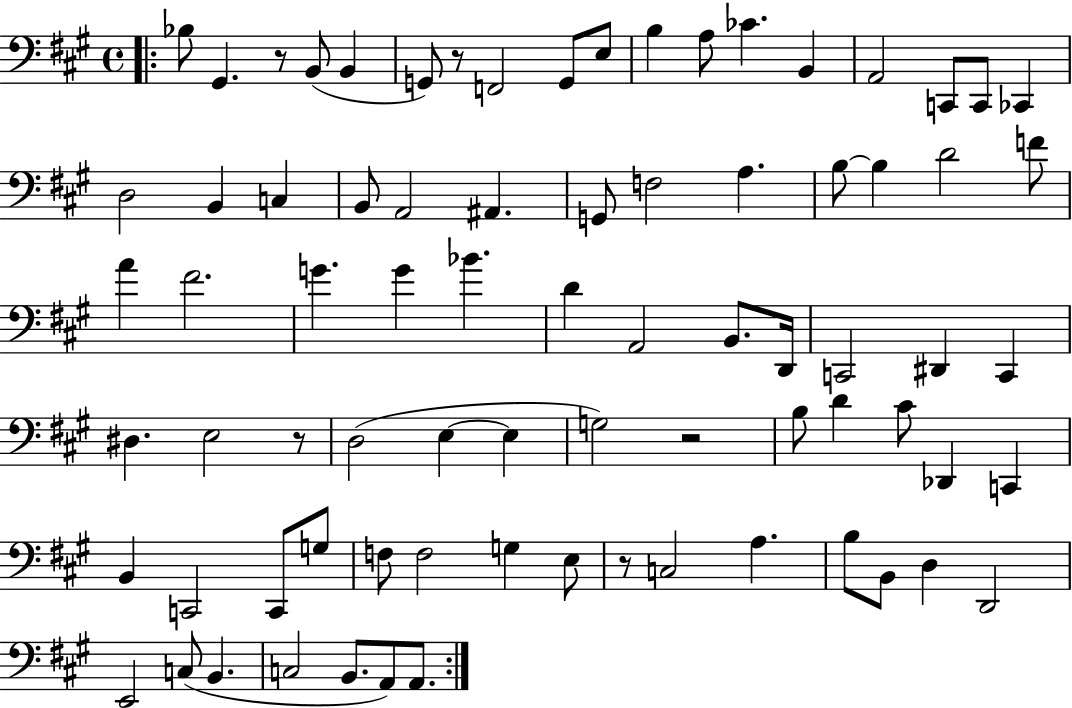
Bb3/e G#2/q. R/e B2/e B2/q G2/e R/e F2/h G2/e E3/e B3/q A3/e Cb4/q. B2/q A2/h C2/e C2/e Cb2/q D3/h B2/q C3/q B2/e A2/h A#2/q. G2/e F3/h A3/q. B3/e B3/q D4/h F4/e A4/q F#4/h. G4/q. G4/q Bb4/q. D4/q A2/h B2/e. D2/s C2/h D#2/q C2/q D#3/q. E3/h R/e D3/h E3/q E3/q G3/h R/h B3/e D4/q C#4/e Db2/q C2/q B2/q C2/h C2/e G3/e F3/e F3/h G3/q E3/e R/e C3/h A3/q. B3/e B2/e D3/q D2/h E2/h C3/e B2/q. C3/h B2/e. A2/e A2/e.